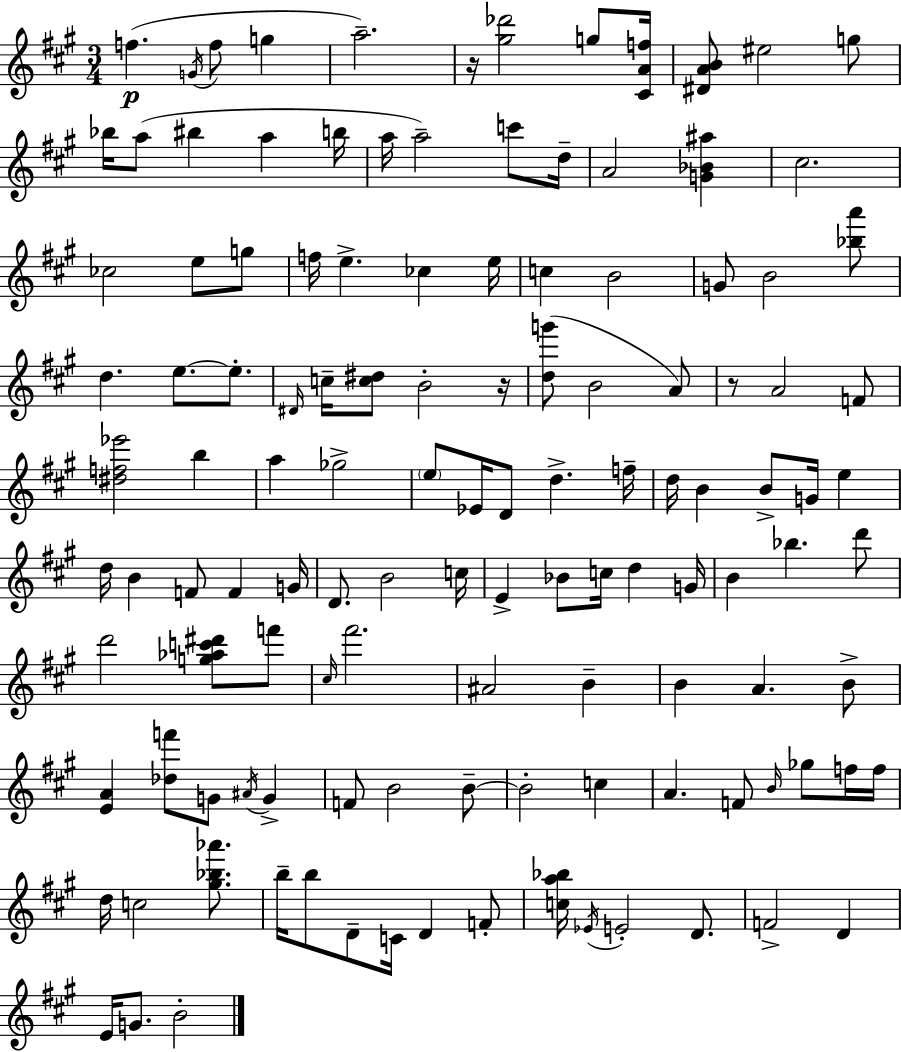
F5/q. {G4/s} F5/e G5/q A5/h. R/s [G#5,Db6]/h G5/e [C#4,A4,F5]/s [D#4,A4,B4]/e E#5/h G5/e Bb5/s A5/e B#5/q A5/q B5/s A5/s A5/h C6/e D5/s A4/h [G4,Bb4,A#5]/q C#5/h. Cb5/h E5/e G5/e F5/s E5/q. Cb5/q E5/s C5/q B4/h G4/e B4/h [Bb5,A6]/e D5/q. E5/e. E5/e. {D#4/s} C5/s [C5,D#5]/e B4/h R/s [D5,G6]/e B4/h A4/e R/e A4/h F4/e [D#5,F5,Eb6]/h B5/q A5/q Gb5/h E5/e Eb4/s D4/e D5/q. F5/s D5/s B4/q B4/e G4/s E5/q D5/s B4/q F4/e F4/q G4/s D4/e. B4/h C5/s E4/q Bb4/e C5/s D5/q G4/s B4/q Bb5/q. D6/e D6/h [G5,Ab5,C6,D#6]/e F6/e {C#5/s} F#6/h. A#4/h B4/q B4/q A4/q. B4/e [E4,A4]/q [Db5,F6]/e G4/e {A#4/s} G4/q F4/e B4/h B4/e B4/h C5/q A4/q. F4/e {B4/s} Gb5/e F5/s F5/s D5/s C5/h [G#5,Bb5,Ab6]/e. B5/s B5/e D4/e C4/s D4/q F4/e [C5,A5,Bb5]/s {Eb4/s} E4/h D4/e. F4/h D4/q E4/s G4/e. B4/h